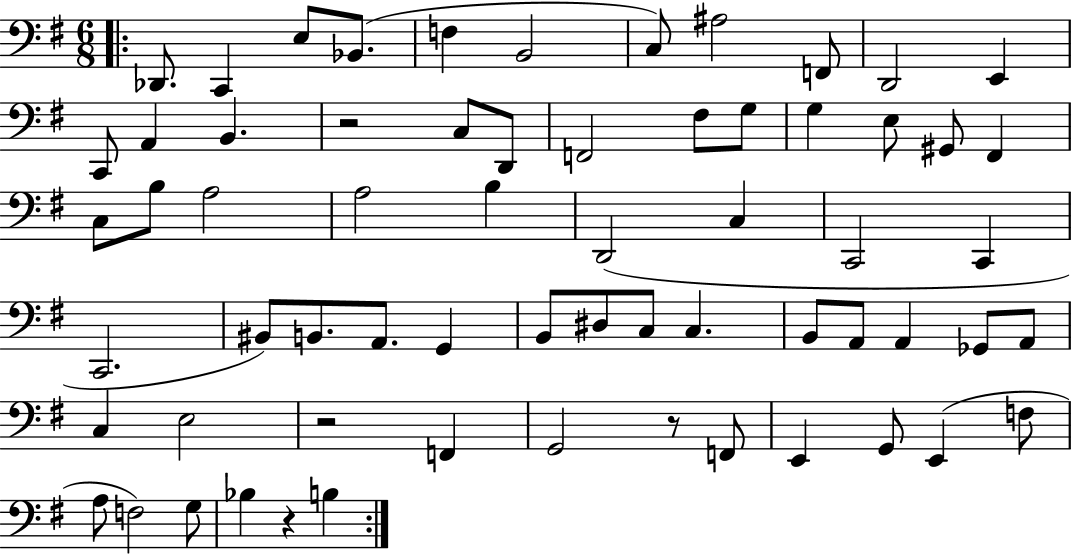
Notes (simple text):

Db2/e. C2/q E3/e Bb2/e. F3/q B2/h C3/e A#3/h F2/e D2/h E2/q C2/e A2/q B2/q. R/h C3/e D2/e F2/h F#3/e G3/e G3/q E3/e G#2/e F#2/q C3/e B3/e A3/h A3/h B3/q D2/h C3/q C2/h C2/q C2/h. B#2/e B2/e. A2/e. G2/q B2/e D#3/e C3/e C3/q. B2/e A2/e A2/q Gb2/e A2/e C3/q E3/h R/h F2/q G2/h R/e F2/e E2/q G2/e E2/q F3/e A3/e F3/h G3/e Bb3/q R/q B3/q